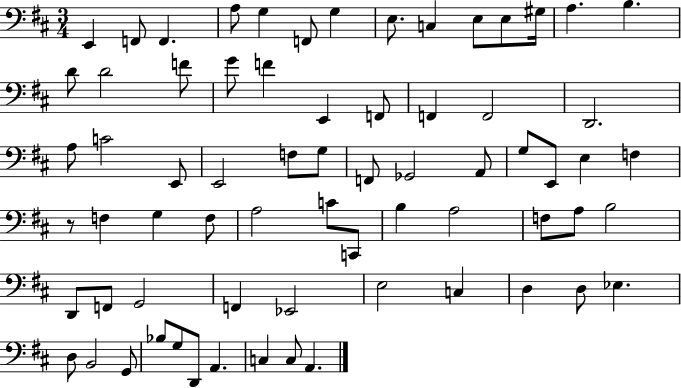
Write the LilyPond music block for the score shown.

{
  \clef bass
  \numericTimeSignature
  \time 3/4
  \key d \major
  e,4 f,8 f,4. | a8 g4 f,8 g4 | e8. c4 e8 e8 gis16 | a4. b4. | \break d'8 d'2 f'8 | g'8 f'4 e,4 f,8 | f,4 f,2 | d,2. | \break a8 c'2 e,8 | e,2 f8 g8 | f,8 ges,2 a,8 | g8 e,8 e4 f4 | \break r8 f4 g4 f8 | a2 c'8 c,8 | b4 a2 | f8 a8 b2 | \break d,8 f,8 g,2 | f,4 ees,2 | e2 c4 | d4 d8 ees4. | \break d8 b,2 g,8 | bes8 g8 d,8 a,4. | c4 c8 a,4. | \bar "|."
}